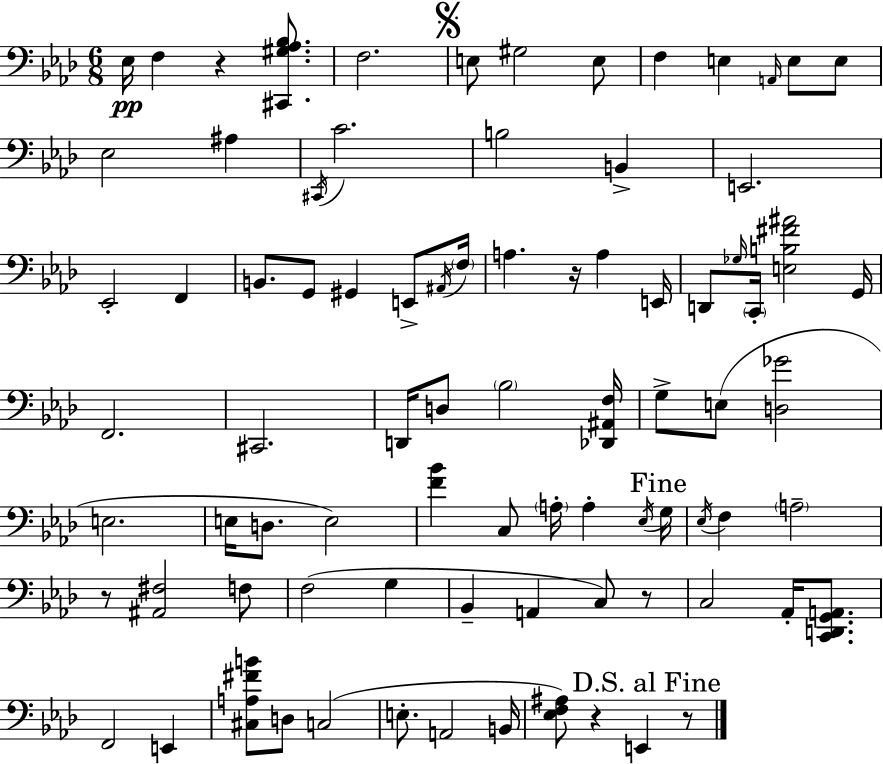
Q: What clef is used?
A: bass